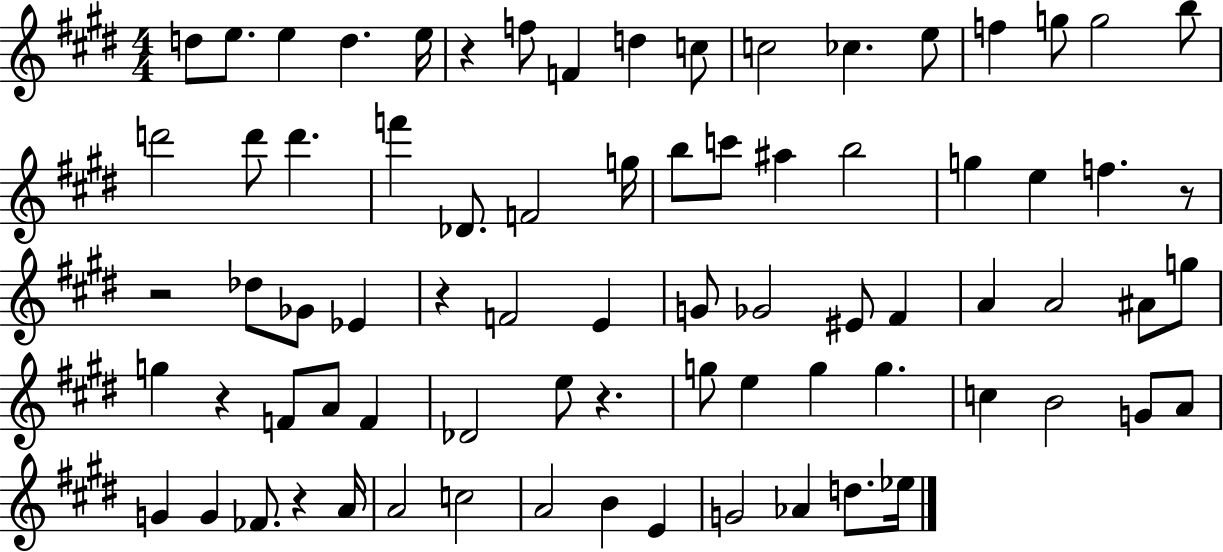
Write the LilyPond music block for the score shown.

{
  \clef treble
  \numericTimeSignature
  \time 4/4
  \key e \major
  d''8 e''8. e''4 d''4. e''16 | r4 f''8 f'4 d''4 c''8 | c''2 ces''4. e''8 | f''4 g''8 g''2 b''8 | \break d'''2 d'''8 d'''4. | f'''4 des'8. f'2 g''16 | b''8 c'''8 ais''4 b''2 | g''4 e''4 f''4. r8 | \break r2 des''8 ges'8 ees'4 | r4 f'2 e'4 | g'8 ges'2 eis'8 fis'4 | a'4 a'2 ais'8 g''8 | \break g''4 r4 f'8 a'8 f'4 | des'2 e''8 r4. | g''8 e''4 g''4 g''4. | c''4 b'2 g'8 a'8 | \break g'4 g'4 fes'8. r4 a'16 | a'2 c''2 | a'2 b'4 e'4 | g'2 aes'4 d''8. ees''16 | \break \bar "|."
}